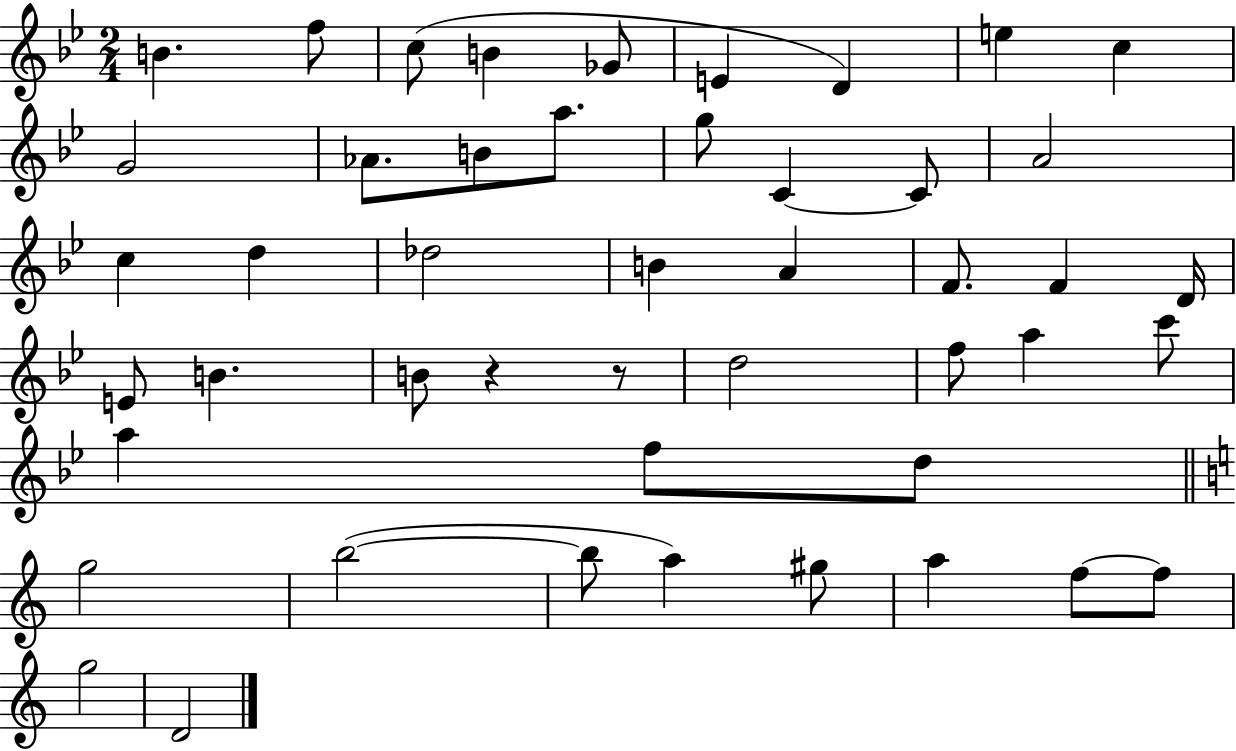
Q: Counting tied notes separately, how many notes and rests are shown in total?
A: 47